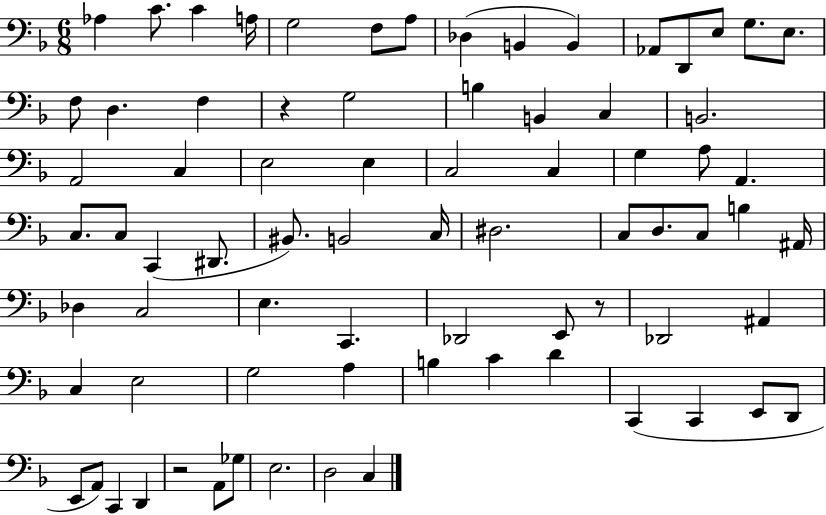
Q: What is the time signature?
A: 6/8